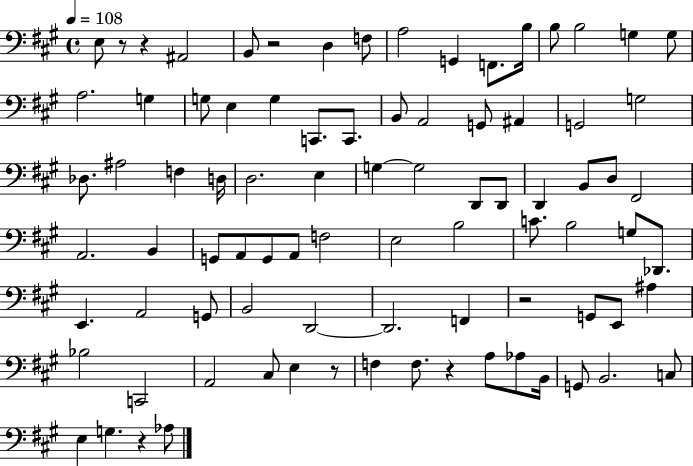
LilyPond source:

{
  \clef bass
  \time 4/4
  \defaultTimeSignature
  \key a \major
  \tempo 4 = 108
  e8 r8 r4 ais,2 | b,8 r2 d4 f8 | a2 g,4 f,8. b16 | b8 b2 g4 g8 | \break a2. g4 | g8 e4 g4 c,8. c,8. | b,8 a,2 g,8 ais,4 | g,2 g2 | \break des8. ais2 f4 d16 | d2. e4 | g4~ g2 d,8 d,8 | d,4 b,8 d8 fis,2 | \break a,2. b,4 | g,8 a,8 g,8 a,8 f2 | e2 b2 | c'8. b2 g8 des,8. | \break e,4. a,2 g,8 | b,2 d,2~ | d,2. f,4 | r2 g,8 e,8 ais4 | \break bes2 c,2 | a,2 cis8 e4 r8 | f4 f8. r4 a8 aes8 b,16 | g,8 b,2. c8 | \break e4 g4. r4 aes8 | \bar "|."
}